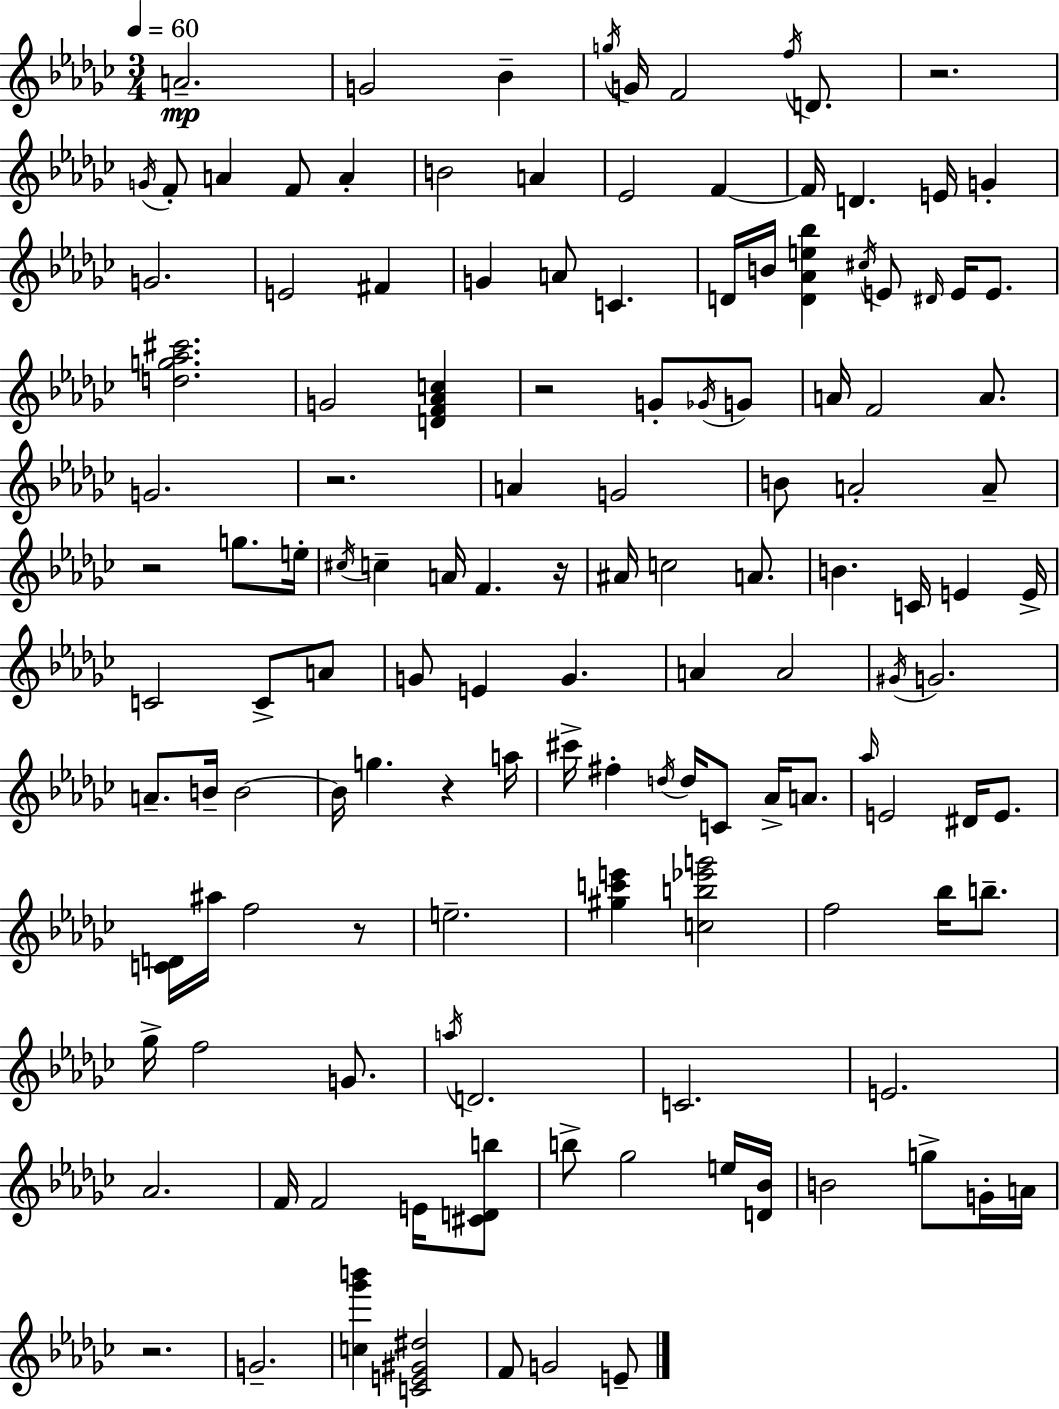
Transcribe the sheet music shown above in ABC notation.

X:1
T:
M:3/4
L:1/8
Q:1/4=60
K:Ebm
!mp!!tenuto!=A6 | =G4 !tenuto!B2 | {/=g/2} =G/2 F4 {/f/2} =D3/2 | z6 |
{/=G/2} .F =A2 F .=A2 | =B4 =A2 | E4 F2- | F/2 =D3 =E/2 .=G2 |
=G6 | =E4 ^F2 | =G2 =A =C3 | =D/2 =B/2 [=DA=e_b]2 {/^c/2} =E {^D/2} =E/2 =E3/2 |
[=d=ga^c']6 | =G4 [=DFA=c]2 | z4 .=G {/_G/2} =G | =A/2 F4 =A3/2 |
=G6 | z6 | =A2 =G4 | =B .=A4 !tenuto!=A |
z4 =g3/2 .=e/2 | {/^c/2} !tenuto!=c2 =A/2 F3 z/2 | ^A/2 =c4 =A3/2 | =B3 =C/2 =E2 !accent!=E/2 |
=C4 !accent!=C =A | =G =E2 =G3 | =A2 =A4 | {/^G/2} =G6 |
!tenuto!=A3/2 !tenuto!=B/2 =B4- | =B/2 =g3 z2 =a/2 | !accent!^c'/2 .^f2 {/=d/2} =d/2 =C !accent!A/2 =A3/2 | {a/2} =E4 ^D/2 =E3/2 |
[=C=D]/2 ^a/2 f4 z | !tenuto!=e6 | [^g=c'=e']2 [=c=b_e'=g']4 | f4 b/2 !tenuto!=b3/2 |
!accent!g/2 f4 =G3/2 | {/=a/2} =D6 | =C6 | =E6 |
A6 | F/2 F4 =E/2 [^C=D=b] | !accent!=b g4 =e/2 [=D_B]/2 | =B4 !accent!=g .=G/2 =A/2 |
z6 | !tenuto!=G6 | [=cg'=b']2 [=C=E^G^d]4 | F =G4 !tenuto!=E |]